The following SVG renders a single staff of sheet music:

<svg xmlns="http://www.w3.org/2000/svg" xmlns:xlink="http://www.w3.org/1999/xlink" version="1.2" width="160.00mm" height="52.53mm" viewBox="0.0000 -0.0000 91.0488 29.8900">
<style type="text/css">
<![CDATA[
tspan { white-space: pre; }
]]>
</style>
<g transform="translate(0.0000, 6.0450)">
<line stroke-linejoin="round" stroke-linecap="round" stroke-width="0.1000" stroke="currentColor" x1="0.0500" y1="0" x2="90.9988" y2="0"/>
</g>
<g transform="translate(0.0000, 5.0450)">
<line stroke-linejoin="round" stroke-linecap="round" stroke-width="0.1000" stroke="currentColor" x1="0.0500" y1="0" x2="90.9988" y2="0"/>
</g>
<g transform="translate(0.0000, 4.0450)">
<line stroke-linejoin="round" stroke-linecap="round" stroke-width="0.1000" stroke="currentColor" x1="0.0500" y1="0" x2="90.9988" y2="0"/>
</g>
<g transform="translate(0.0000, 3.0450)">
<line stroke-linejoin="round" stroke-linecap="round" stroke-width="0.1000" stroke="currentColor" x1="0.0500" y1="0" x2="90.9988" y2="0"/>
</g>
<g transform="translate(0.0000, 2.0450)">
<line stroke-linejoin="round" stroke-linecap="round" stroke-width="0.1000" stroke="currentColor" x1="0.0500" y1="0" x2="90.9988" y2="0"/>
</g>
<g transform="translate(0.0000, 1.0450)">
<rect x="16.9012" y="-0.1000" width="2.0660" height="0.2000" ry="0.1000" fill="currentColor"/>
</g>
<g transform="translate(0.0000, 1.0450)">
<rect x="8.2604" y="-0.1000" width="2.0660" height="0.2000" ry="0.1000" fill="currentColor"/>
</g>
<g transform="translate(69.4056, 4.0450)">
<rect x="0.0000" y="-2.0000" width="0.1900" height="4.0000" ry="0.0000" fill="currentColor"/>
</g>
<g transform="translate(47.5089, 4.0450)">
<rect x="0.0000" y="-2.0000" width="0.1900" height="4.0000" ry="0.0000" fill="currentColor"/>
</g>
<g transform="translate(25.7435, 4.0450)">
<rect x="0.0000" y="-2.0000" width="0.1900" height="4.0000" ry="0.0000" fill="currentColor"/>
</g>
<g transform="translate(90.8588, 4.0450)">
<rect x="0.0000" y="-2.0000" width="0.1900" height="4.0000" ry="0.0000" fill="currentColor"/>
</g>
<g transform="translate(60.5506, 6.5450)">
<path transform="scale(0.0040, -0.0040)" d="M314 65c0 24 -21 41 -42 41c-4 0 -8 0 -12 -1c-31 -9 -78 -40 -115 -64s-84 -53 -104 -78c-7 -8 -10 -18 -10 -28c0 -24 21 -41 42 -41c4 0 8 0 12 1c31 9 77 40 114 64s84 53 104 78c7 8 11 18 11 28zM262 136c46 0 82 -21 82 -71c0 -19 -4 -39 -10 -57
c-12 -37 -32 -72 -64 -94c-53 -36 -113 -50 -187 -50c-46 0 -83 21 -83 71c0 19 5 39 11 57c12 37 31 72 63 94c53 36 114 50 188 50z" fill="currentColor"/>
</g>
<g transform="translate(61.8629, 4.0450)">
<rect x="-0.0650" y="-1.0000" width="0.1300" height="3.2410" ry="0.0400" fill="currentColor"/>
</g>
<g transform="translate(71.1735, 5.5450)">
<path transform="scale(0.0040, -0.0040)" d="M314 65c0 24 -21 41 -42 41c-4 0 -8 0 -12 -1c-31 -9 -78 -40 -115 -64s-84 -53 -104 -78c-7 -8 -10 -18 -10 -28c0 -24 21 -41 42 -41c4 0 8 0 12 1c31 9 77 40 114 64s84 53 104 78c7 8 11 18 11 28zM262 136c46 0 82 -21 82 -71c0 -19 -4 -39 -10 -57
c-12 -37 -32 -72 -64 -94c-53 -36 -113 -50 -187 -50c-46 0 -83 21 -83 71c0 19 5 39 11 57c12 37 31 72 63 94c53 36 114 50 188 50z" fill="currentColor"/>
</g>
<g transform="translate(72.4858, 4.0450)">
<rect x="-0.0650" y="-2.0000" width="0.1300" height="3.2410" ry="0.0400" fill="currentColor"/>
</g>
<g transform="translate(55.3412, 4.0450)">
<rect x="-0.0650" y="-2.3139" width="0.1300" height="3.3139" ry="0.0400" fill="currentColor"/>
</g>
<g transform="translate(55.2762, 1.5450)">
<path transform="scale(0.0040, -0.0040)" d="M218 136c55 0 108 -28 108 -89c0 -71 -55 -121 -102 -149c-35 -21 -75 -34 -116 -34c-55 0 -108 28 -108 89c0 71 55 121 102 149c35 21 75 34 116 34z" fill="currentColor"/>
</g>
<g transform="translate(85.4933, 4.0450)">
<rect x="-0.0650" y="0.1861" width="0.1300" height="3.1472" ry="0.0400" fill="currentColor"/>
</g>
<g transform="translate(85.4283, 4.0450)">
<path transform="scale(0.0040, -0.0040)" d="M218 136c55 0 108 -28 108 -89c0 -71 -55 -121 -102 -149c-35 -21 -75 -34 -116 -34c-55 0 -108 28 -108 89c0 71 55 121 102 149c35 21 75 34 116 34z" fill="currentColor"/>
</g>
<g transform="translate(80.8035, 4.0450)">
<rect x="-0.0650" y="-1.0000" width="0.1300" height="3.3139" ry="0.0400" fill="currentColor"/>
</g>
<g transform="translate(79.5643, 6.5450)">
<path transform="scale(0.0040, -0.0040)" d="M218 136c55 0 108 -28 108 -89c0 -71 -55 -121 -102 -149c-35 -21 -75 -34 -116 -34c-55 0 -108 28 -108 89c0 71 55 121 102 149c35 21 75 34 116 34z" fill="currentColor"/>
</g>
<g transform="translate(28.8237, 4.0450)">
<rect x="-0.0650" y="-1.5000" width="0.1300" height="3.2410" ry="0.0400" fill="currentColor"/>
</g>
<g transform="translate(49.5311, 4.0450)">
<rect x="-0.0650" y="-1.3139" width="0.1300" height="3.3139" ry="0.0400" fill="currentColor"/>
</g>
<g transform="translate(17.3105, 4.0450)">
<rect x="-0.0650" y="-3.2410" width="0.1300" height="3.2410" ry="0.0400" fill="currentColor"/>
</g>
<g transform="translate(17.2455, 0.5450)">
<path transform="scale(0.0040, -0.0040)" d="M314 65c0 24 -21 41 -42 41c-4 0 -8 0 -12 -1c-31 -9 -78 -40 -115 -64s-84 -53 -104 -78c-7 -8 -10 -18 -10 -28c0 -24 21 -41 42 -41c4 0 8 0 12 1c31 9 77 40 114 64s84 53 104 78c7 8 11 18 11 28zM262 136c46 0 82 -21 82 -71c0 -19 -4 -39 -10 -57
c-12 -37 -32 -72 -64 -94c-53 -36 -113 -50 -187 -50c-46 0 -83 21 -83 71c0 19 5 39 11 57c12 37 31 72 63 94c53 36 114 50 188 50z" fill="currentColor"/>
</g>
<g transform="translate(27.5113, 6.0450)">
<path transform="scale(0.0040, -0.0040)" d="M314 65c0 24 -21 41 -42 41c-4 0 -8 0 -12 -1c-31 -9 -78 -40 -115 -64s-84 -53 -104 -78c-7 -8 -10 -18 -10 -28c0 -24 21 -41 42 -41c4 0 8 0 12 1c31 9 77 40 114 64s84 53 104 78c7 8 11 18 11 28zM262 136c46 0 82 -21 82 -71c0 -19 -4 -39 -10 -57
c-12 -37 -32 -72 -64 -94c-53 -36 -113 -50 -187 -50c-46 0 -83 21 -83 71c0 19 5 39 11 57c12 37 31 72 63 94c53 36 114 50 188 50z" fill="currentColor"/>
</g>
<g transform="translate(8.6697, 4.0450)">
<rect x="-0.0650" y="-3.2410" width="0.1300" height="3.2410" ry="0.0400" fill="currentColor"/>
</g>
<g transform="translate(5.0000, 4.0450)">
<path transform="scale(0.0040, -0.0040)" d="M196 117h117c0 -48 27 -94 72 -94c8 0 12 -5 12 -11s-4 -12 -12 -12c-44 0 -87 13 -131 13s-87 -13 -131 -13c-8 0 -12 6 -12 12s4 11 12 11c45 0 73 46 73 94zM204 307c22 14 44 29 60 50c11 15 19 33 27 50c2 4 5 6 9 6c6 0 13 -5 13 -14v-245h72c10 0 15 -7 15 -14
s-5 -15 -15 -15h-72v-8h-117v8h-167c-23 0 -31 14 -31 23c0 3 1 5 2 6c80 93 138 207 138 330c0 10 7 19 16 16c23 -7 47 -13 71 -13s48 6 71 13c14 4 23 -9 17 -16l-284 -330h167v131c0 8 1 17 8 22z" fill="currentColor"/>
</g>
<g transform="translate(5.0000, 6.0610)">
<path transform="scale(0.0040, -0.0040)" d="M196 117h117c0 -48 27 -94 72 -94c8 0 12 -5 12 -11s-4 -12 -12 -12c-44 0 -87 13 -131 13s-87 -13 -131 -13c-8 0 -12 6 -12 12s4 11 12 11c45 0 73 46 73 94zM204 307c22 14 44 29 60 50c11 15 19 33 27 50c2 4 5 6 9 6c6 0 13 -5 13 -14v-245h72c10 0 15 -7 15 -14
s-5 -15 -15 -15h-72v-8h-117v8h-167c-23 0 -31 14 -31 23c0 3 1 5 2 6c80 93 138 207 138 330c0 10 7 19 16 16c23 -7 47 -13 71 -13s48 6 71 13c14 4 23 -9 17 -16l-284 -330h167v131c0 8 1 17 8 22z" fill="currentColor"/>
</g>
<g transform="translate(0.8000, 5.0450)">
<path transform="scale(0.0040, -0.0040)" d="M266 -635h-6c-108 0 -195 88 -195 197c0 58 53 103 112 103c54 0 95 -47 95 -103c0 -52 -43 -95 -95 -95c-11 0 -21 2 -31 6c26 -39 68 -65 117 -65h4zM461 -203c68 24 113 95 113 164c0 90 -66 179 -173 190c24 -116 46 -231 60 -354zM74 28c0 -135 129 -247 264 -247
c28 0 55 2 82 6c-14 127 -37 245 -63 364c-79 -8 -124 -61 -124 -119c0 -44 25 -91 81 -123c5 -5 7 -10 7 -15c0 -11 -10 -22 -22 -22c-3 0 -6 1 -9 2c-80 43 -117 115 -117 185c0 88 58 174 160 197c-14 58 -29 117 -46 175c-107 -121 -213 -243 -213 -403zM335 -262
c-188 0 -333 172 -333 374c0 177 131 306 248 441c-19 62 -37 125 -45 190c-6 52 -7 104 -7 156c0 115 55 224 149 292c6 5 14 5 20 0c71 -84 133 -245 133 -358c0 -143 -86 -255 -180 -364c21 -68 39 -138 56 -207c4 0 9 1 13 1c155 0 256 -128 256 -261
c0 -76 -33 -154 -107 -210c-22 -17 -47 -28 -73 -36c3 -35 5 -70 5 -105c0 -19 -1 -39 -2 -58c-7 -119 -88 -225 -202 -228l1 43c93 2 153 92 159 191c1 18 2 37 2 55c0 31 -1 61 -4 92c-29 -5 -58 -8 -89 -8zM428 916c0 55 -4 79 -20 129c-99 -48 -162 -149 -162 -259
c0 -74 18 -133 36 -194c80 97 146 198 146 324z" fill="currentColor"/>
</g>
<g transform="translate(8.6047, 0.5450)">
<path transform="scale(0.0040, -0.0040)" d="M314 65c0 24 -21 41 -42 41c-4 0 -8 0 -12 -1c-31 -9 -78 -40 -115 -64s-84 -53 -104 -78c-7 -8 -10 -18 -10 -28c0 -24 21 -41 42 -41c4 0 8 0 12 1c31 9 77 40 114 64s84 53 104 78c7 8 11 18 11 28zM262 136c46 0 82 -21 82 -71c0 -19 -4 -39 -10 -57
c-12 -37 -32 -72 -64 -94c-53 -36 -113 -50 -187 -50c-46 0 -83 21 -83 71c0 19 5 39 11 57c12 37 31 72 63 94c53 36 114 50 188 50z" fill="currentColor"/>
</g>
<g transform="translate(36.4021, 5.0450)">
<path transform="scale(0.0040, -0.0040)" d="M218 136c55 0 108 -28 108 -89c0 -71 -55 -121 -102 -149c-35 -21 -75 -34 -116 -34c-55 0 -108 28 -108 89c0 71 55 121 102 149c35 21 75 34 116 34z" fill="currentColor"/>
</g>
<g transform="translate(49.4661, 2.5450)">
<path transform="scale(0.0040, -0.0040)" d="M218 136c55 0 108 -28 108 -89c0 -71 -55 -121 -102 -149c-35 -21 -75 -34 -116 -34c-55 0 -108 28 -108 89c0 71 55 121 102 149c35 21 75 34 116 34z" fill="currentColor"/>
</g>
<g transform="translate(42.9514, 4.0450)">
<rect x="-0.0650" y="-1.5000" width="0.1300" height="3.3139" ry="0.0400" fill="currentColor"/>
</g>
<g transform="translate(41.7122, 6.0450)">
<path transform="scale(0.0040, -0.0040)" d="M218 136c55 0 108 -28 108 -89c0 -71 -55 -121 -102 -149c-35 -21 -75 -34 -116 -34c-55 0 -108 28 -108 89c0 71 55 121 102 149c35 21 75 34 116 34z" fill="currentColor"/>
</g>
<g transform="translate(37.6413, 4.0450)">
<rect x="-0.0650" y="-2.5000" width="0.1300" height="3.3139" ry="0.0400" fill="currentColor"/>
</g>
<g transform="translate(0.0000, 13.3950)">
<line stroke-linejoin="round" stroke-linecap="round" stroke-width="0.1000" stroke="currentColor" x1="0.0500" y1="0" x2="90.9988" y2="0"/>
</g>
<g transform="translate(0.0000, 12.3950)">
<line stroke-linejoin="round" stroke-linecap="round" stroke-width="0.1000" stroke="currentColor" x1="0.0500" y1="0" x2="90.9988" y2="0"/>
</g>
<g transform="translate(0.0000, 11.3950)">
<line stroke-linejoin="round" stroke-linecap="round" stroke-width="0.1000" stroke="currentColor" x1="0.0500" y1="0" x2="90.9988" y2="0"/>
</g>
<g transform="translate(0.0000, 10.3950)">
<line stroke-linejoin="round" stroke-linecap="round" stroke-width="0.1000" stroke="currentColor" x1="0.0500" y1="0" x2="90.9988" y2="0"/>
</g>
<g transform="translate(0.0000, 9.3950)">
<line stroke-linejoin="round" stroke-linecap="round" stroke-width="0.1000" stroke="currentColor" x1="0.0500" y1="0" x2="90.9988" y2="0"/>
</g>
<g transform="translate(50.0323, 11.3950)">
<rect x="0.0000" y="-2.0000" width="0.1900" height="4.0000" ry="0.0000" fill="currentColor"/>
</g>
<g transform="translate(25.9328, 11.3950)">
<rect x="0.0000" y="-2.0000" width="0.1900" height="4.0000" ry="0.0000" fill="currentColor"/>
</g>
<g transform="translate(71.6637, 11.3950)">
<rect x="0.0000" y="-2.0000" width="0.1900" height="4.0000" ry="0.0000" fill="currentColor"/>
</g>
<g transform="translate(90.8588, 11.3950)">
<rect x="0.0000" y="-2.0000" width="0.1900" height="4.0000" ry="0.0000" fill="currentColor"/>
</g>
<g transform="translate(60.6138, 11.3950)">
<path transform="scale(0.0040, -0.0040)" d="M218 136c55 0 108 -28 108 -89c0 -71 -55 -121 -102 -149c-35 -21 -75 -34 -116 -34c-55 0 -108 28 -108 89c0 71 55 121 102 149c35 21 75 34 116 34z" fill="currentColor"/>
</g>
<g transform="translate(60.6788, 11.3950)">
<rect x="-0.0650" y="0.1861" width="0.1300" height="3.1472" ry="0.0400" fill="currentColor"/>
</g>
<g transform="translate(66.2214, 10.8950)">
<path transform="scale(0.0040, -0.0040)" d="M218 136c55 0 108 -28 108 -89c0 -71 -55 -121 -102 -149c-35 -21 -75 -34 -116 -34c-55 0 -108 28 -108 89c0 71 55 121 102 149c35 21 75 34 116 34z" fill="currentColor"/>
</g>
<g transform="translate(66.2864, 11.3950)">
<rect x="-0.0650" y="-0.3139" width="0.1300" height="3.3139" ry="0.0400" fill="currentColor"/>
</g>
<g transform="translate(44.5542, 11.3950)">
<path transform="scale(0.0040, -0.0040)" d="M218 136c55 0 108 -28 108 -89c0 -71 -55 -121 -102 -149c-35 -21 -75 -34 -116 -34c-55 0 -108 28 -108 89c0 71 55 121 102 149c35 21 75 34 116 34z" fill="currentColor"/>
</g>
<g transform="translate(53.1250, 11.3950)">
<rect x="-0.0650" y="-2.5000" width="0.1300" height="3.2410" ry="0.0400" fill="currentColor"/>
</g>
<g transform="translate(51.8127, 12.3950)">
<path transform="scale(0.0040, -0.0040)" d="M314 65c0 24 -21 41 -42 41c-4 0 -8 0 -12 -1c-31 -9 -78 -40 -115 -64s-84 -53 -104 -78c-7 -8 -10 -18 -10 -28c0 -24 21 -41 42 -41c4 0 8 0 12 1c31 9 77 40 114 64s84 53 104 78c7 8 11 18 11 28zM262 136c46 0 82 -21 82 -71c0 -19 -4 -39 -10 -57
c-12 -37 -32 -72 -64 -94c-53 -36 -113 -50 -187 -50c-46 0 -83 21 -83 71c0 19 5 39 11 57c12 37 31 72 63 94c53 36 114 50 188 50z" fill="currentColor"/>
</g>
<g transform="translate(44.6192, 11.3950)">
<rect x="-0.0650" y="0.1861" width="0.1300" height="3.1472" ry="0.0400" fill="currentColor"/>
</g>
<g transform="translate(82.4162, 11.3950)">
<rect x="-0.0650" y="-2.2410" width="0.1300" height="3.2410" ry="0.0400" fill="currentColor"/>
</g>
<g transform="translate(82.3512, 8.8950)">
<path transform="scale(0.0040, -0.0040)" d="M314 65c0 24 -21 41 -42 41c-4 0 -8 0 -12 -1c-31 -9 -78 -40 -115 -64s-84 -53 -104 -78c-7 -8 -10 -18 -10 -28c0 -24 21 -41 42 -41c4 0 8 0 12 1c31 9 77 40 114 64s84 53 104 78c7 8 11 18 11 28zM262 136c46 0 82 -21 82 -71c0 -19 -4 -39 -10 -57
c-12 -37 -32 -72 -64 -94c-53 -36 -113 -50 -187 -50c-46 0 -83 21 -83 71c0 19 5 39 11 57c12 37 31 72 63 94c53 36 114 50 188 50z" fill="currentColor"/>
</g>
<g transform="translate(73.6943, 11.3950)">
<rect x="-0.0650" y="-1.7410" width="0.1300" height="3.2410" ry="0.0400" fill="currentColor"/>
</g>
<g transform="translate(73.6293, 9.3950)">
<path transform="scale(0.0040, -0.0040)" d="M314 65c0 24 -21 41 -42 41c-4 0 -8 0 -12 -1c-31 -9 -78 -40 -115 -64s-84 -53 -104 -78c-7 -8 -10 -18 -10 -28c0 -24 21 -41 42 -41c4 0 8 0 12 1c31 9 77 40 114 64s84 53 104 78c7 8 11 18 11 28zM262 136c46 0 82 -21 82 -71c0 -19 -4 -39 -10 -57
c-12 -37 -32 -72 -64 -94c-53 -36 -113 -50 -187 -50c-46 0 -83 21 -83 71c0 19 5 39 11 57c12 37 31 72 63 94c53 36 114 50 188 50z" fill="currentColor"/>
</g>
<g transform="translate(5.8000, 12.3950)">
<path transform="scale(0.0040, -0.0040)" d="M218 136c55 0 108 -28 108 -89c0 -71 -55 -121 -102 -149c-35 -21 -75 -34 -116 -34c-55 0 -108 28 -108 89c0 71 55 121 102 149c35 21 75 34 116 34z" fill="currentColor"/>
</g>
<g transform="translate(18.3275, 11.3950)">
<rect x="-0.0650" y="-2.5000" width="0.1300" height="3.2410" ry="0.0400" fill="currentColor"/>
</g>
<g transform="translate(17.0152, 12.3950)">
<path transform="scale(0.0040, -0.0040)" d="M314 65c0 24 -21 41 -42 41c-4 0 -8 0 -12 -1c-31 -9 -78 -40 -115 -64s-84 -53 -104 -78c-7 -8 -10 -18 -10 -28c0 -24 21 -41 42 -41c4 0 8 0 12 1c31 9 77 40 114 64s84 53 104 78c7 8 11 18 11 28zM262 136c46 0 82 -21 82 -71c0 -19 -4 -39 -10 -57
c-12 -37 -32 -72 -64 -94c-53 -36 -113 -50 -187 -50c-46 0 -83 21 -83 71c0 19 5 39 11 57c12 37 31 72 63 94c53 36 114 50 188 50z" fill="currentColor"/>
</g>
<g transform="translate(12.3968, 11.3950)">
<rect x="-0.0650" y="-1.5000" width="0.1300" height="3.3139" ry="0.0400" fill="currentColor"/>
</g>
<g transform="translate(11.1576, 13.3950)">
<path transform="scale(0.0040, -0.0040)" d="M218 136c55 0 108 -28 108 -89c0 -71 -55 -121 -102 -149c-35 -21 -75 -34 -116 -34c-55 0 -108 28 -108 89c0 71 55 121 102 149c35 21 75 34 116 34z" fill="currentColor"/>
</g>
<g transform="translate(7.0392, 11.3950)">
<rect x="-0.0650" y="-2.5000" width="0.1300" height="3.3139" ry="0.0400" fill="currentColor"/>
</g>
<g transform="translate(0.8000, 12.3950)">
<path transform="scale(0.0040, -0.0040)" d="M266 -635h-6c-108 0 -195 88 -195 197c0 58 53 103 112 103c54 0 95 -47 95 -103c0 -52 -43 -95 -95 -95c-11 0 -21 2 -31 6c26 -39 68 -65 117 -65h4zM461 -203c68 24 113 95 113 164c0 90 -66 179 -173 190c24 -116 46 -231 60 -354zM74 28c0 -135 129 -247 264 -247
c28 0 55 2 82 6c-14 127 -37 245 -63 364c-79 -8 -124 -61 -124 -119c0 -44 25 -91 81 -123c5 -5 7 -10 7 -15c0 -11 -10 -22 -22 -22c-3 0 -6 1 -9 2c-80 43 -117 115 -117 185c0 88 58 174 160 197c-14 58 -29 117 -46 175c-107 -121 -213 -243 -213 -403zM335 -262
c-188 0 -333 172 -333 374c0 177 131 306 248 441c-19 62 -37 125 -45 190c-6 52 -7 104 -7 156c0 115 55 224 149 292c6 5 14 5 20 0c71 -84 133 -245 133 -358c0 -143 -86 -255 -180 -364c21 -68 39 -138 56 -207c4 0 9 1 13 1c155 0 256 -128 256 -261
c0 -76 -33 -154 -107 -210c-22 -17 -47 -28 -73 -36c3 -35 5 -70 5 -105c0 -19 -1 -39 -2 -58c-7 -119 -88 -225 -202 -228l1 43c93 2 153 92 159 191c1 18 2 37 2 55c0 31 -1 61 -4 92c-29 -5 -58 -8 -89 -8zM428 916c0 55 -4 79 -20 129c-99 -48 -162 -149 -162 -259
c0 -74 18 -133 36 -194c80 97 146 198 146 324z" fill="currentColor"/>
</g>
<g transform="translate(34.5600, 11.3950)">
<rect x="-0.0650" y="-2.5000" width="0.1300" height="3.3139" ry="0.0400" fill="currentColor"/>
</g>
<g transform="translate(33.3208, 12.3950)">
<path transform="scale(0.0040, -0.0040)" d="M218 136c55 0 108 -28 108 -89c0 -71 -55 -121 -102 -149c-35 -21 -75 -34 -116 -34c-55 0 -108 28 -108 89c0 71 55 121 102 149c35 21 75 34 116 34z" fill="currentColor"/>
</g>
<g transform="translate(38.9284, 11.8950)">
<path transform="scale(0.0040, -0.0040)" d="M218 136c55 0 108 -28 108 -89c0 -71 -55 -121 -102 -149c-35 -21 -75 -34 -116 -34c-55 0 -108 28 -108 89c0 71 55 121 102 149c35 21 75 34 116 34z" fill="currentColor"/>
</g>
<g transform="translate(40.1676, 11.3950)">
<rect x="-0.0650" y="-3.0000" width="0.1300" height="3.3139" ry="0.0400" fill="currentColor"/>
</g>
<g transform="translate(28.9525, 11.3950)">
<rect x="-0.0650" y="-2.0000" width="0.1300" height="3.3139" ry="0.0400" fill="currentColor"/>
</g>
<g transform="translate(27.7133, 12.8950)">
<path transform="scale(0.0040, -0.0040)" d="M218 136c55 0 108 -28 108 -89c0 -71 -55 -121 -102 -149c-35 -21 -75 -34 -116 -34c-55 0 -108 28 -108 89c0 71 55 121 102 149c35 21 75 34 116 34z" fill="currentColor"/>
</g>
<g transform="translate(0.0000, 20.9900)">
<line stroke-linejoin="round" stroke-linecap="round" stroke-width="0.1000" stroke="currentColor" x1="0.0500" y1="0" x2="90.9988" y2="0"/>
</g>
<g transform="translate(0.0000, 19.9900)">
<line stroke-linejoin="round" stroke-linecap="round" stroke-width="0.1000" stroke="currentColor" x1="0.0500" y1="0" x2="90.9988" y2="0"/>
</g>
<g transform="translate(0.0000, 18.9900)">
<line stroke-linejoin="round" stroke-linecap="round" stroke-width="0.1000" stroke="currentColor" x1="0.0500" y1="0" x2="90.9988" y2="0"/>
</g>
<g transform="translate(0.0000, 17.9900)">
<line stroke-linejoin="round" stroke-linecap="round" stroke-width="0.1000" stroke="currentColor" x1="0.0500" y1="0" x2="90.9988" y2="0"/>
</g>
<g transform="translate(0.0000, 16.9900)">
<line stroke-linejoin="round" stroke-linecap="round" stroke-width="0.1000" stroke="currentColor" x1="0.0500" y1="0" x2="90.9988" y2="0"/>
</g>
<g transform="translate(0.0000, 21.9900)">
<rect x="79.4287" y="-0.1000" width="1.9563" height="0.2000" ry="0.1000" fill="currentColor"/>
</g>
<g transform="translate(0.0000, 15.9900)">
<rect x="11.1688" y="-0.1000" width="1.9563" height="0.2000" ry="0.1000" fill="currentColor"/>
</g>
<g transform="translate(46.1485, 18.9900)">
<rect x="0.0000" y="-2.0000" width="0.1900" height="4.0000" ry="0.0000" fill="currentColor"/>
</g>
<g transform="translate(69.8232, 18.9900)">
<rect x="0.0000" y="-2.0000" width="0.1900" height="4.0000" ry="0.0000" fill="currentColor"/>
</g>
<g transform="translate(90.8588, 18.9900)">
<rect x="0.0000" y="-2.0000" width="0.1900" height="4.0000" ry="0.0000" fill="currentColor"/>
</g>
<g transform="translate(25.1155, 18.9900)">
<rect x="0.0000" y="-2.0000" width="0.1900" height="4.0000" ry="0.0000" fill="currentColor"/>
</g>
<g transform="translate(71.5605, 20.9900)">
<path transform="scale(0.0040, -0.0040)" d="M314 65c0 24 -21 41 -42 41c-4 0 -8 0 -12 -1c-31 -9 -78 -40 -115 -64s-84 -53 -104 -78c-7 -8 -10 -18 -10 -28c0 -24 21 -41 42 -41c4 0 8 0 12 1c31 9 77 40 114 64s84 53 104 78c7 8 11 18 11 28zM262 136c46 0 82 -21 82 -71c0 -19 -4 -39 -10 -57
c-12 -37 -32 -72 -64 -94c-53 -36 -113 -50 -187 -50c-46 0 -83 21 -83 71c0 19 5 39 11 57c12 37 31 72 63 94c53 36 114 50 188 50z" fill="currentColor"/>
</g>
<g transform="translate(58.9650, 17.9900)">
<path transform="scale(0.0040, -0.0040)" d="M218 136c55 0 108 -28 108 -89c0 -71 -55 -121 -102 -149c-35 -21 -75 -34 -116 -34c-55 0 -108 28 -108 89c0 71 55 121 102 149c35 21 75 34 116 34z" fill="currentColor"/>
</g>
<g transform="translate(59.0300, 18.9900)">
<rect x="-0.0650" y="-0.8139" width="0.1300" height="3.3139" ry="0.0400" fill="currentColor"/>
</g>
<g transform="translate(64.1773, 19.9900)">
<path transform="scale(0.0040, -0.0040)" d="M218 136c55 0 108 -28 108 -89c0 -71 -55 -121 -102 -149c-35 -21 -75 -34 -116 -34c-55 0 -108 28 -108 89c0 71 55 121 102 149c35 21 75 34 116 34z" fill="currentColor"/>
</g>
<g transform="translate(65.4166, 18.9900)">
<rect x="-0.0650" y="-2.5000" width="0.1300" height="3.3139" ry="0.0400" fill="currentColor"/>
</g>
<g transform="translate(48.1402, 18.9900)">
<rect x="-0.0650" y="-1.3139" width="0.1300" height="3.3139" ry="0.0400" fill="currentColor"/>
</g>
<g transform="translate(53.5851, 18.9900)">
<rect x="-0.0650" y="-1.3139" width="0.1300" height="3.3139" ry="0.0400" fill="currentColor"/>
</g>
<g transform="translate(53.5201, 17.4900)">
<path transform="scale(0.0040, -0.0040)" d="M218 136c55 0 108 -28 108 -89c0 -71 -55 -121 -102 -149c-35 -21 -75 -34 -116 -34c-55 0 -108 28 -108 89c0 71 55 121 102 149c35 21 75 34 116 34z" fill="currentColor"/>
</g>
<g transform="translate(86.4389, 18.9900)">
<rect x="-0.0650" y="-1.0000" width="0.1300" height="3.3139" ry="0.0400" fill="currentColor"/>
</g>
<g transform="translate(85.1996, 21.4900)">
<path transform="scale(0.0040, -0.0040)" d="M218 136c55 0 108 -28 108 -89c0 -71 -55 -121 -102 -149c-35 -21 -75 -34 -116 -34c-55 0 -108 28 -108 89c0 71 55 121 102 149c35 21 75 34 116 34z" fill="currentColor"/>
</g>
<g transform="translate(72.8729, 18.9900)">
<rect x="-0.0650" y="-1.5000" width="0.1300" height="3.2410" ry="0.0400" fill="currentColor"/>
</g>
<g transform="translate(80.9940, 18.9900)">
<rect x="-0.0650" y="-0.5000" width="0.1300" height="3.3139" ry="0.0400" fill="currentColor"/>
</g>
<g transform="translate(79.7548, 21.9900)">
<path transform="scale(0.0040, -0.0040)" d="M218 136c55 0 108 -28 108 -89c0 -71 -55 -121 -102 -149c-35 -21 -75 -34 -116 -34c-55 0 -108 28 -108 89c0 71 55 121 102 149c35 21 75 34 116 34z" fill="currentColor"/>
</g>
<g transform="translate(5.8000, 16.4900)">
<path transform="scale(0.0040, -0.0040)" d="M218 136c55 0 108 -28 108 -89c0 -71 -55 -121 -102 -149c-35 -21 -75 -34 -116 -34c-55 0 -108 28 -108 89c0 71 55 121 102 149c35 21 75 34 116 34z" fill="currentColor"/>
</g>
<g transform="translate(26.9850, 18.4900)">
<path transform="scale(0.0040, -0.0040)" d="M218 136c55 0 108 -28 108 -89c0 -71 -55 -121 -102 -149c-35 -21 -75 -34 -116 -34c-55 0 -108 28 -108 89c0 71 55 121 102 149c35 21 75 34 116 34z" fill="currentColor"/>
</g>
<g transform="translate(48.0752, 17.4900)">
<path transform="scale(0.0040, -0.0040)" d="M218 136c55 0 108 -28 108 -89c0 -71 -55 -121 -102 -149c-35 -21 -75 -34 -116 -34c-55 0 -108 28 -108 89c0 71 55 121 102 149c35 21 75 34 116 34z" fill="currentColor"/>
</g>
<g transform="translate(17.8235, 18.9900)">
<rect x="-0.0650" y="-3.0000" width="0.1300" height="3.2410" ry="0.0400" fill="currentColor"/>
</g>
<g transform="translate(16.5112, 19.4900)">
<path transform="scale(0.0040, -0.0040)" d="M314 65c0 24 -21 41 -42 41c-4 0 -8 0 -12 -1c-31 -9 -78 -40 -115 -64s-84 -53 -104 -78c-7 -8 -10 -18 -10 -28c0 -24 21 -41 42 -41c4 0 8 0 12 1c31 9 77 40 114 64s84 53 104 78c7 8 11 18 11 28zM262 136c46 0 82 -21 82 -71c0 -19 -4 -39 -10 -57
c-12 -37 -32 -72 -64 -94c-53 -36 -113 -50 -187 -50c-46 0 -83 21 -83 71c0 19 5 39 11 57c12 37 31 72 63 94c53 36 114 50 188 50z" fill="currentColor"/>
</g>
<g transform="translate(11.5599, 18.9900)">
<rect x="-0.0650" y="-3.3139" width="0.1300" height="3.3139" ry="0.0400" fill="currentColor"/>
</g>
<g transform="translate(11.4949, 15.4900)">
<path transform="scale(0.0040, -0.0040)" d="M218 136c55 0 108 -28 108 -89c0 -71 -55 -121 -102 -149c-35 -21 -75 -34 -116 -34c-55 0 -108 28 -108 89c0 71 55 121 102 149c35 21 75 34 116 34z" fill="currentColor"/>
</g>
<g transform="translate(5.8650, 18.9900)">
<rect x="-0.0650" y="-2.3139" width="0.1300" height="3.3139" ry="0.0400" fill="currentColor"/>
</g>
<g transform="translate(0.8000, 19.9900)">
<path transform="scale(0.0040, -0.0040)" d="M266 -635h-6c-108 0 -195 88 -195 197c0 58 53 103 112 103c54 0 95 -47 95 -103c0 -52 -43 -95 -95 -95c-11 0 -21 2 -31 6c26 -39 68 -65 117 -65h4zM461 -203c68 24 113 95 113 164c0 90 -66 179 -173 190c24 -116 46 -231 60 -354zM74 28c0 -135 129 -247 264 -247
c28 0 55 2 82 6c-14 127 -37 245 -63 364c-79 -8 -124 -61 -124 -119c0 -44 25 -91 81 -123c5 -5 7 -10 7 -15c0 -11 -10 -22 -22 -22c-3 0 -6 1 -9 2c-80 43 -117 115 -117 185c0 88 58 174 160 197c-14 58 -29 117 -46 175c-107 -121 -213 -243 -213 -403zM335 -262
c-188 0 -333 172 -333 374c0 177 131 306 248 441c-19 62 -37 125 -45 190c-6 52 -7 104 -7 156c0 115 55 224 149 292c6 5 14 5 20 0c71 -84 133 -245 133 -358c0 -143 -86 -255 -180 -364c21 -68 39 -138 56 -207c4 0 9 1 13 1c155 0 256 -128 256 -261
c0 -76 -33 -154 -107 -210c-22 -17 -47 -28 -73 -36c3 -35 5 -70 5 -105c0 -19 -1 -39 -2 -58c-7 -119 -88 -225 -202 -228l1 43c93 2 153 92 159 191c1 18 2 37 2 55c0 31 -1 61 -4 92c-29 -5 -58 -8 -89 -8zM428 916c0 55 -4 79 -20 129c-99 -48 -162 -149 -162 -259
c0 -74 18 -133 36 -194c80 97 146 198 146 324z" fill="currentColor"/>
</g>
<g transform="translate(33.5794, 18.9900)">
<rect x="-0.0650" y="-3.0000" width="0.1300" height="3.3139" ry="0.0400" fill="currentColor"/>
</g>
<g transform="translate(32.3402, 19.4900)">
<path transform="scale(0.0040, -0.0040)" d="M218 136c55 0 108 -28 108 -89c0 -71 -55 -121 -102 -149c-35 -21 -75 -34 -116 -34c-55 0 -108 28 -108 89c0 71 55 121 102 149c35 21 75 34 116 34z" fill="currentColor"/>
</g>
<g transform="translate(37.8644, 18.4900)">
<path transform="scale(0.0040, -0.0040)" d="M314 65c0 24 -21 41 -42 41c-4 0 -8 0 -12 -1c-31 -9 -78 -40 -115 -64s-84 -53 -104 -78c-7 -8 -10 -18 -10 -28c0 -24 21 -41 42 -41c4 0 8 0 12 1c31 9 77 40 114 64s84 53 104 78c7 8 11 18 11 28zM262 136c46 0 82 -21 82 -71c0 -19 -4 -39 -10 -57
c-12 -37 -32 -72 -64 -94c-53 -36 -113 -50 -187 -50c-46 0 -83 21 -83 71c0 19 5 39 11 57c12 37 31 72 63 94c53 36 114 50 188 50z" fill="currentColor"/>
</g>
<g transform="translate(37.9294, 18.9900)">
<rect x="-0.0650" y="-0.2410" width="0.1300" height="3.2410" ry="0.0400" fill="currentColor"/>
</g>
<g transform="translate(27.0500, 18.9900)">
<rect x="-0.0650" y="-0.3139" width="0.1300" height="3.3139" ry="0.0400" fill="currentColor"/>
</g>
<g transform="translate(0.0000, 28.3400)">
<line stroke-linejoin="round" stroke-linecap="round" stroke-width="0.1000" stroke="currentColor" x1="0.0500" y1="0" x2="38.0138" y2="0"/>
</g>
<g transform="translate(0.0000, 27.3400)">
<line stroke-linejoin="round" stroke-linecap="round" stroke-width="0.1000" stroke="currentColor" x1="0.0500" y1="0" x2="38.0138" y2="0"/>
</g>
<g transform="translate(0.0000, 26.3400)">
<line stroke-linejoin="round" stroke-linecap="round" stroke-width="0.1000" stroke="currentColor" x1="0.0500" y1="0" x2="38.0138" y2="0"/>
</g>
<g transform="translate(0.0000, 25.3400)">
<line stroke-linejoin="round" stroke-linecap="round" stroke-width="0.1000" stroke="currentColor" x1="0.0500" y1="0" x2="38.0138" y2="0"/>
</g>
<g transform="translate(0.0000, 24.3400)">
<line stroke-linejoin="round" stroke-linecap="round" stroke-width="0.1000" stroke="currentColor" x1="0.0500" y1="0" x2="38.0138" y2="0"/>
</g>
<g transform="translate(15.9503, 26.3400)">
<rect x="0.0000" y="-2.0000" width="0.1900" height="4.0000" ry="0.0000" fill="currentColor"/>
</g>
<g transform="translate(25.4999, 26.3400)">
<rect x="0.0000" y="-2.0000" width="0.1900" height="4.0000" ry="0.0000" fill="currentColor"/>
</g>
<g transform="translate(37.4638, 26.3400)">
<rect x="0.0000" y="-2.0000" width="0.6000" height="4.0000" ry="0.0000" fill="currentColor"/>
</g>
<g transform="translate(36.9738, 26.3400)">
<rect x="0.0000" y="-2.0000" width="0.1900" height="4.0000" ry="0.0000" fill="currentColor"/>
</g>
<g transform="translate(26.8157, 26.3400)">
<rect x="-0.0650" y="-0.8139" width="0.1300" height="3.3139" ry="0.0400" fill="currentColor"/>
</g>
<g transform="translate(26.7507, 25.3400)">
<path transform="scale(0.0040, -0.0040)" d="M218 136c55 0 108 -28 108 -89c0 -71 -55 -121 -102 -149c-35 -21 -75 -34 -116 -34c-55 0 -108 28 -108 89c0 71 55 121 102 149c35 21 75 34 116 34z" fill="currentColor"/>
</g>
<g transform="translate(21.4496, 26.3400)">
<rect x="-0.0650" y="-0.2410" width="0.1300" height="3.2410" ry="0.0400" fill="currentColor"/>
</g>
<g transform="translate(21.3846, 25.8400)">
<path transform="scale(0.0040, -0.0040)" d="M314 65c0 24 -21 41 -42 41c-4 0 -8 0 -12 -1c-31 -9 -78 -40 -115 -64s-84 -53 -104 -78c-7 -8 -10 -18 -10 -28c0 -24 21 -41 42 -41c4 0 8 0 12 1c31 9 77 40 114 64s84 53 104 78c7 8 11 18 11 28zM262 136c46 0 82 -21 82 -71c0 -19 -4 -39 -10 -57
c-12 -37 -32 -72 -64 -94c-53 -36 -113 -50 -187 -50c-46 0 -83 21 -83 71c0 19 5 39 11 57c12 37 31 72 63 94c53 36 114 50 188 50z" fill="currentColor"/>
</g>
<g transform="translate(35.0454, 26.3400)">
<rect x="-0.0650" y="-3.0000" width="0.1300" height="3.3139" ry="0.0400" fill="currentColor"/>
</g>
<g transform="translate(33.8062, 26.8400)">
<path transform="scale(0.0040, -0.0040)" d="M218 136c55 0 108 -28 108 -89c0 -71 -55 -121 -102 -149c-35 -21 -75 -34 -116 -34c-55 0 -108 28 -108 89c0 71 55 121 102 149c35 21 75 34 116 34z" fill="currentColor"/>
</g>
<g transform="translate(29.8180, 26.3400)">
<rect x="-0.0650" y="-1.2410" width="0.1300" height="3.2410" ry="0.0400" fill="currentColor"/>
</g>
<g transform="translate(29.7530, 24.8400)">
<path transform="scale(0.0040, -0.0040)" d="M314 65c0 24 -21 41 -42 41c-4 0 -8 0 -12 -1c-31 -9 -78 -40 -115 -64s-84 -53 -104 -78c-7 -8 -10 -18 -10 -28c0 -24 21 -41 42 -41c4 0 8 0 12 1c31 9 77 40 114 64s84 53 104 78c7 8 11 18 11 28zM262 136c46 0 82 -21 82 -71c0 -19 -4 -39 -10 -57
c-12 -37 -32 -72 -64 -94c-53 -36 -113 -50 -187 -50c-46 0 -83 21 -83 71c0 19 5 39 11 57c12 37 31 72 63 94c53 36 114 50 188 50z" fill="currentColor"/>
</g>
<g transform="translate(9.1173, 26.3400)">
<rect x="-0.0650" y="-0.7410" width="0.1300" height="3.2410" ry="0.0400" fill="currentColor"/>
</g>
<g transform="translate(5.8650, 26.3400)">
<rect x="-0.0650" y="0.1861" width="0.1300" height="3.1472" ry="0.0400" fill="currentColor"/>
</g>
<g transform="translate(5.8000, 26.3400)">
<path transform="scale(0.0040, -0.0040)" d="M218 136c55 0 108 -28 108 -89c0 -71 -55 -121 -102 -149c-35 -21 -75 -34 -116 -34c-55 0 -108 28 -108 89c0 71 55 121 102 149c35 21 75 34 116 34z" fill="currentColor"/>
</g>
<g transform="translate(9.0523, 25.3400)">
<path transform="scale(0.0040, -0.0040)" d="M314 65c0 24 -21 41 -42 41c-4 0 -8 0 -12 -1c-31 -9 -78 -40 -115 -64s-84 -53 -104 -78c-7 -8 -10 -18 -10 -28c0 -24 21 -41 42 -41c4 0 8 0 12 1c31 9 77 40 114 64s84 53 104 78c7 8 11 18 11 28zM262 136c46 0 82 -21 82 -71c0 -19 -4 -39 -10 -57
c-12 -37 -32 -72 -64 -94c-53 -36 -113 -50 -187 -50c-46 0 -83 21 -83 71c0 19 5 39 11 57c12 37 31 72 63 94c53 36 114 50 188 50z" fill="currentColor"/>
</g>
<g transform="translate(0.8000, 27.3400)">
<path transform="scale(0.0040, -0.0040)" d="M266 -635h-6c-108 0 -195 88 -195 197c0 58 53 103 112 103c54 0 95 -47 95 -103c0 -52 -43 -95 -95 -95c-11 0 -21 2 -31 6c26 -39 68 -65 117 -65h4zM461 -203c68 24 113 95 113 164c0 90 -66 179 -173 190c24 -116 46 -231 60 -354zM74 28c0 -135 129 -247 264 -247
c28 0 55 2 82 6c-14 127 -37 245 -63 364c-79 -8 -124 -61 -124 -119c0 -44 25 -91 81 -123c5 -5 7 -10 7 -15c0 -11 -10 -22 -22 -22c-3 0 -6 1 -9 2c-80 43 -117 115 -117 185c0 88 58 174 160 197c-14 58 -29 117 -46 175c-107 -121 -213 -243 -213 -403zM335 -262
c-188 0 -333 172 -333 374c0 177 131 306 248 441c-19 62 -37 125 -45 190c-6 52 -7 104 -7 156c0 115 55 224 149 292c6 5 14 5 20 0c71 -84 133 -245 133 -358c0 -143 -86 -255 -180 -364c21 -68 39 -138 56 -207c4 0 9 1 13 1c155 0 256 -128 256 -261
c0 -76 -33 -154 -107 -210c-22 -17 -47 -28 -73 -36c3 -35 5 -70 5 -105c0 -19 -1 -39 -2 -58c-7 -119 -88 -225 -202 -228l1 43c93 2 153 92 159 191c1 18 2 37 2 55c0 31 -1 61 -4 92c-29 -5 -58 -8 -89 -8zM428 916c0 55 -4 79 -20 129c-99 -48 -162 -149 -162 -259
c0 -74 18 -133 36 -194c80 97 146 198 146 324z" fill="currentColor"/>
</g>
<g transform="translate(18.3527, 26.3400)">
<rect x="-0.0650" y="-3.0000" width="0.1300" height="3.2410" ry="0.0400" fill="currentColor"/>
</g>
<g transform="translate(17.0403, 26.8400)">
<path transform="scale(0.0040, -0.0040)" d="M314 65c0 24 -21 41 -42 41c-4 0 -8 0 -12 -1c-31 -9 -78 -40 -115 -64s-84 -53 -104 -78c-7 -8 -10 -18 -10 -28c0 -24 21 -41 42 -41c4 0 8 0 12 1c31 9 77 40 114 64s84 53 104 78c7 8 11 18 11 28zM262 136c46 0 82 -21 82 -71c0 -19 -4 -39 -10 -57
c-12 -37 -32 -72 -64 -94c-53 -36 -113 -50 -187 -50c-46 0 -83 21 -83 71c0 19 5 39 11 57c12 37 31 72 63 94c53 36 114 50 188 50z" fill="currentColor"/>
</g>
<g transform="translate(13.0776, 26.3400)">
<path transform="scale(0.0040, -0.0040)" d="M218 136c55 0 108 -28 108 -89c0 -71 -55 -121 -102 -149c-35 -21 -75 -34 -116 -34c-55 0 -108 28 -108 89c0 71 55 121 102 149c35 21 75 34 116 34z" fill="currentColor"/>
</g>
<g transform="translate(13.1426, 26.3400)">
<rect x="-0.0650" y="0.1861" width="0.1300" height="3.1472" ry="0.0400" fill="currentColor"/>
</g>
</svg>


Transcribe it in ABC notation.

X:1
T:
M:4/4
L:1/8
K:C
b4 b4 | E4 G2 E2 | e2 g2 D4 | F4 D2 B2 |
G2 E2 G4 | F2 G2 A2 B2 | G4 B2 c2 | f4 g4 |
g2 b2 A4 | c2 A2 c4 | e2 e2 d2 G2 | E4 C2 D2 |
B2 d4 B2 | A4 c4 | d2 e4 A2 |]